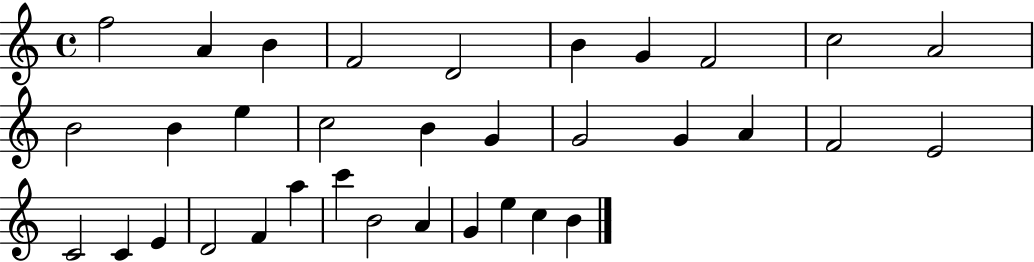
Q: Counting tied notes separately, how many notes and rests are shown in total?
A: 34